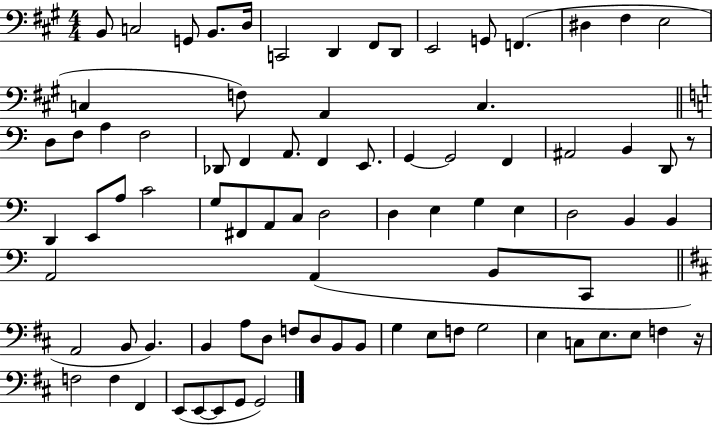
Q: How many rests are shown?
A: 2